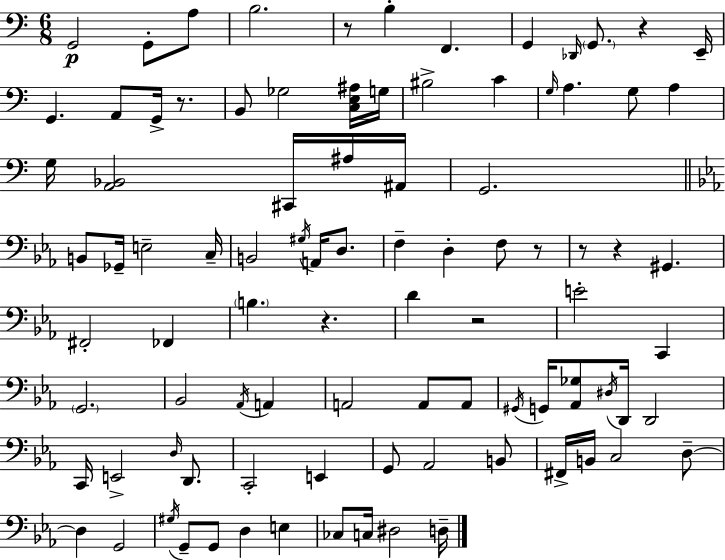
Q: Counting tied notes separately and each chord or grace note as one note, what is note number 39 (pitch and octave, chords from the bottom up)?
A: D3